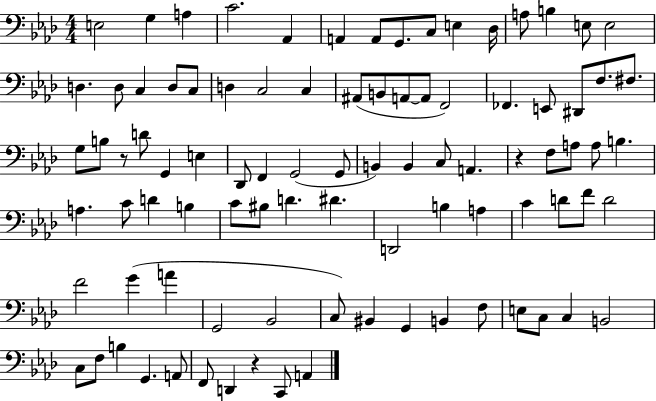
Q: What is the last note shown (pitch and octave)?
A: A2